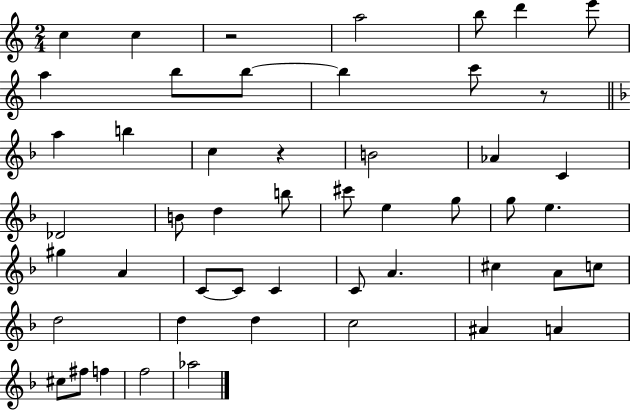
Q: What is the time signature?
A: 2/4